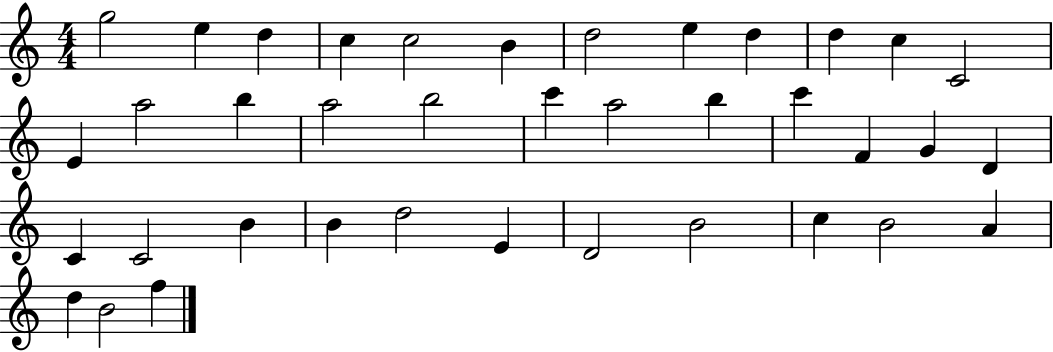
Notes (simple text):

G5/h E5/q D5/q C5/q C5/h B4/q D5/h E5/q D5/q D5/q C5/q C4/h E4/q A5/h B5/q A5/h B5/h C6/q A5/h B5/q C6/q F4/q G4/q D4/q C4/q C4/h B4/q B4/q D5/h E4/q D4/h B4/h C5/q B4/h A4/q D5/q B4/h F5/q